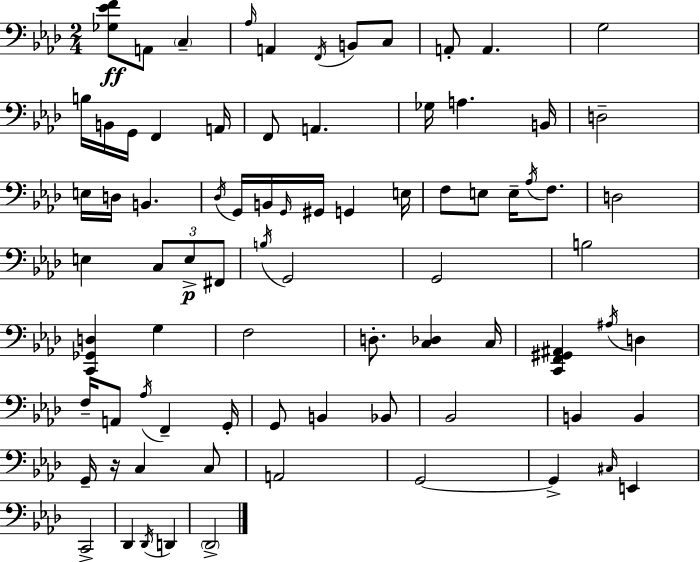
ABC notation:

X:1
T:
M:2/4
L:1/8
K:Fm clef=bass
!ff![_G,EF] =A,, !tenuto!C,2 | {A,/2} =A,,2 {/F,,/2} =B,, C, | .=A,, =A,,3 | G,4 |
=B,/2 =B,,/2 G,,/2 F,,2 =A,,/2 | F,, =A,,3 | _G,/2 =A,3 =B,,/2 | !tenuto!=D,4 |
=E,/2 =D,/2 =B,,3 | {/D,/2} G,,/2 =B,,/2 {G,,/2} ^G,,/2 =G,,2 =E,/2 | F, =E, !tenuto!=E,/2 {/A,/2} F,3/2 | =D,4 |
=E,2 (3C, !p!!accent!=E, ^F,, | {/=B,/2} G,,4 | G,,4 | =B,4 |
[C,,_G,,=D,]2 =G,2 | F,4 | .=D,3/2 [C,_D,]2 C,/2 | [C,,F,,^G,,^A,,]2 {/^A,/2} =D,2 |
!tenuto!F,/2 =A,, {/_A,/2} !tenuto!F,,2 .G,,/2 | G,, =B,,2 _B,, | B,,4 | =B,,2 =B,,2 |
!tenuto!G,,/2 z/2 C,2 C, | =A,,4 | G,,4- | !accent!G,,2 {^C,/2} =E,,2 |
!accent!C,,4 | D,,2 {/D,,/2} =D,,2 | !accent!D,,4 |]